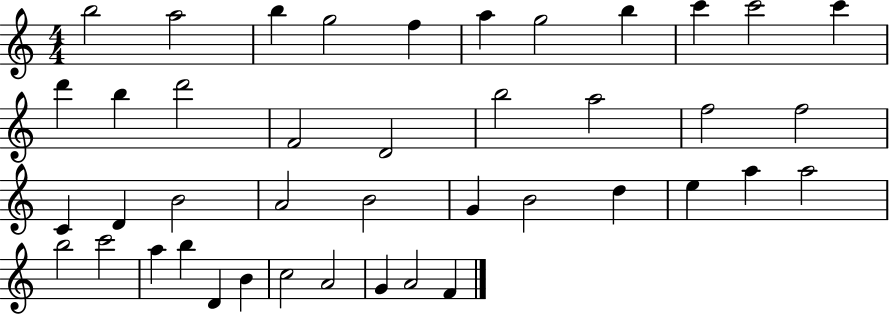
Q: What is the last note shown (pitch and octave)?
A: F4